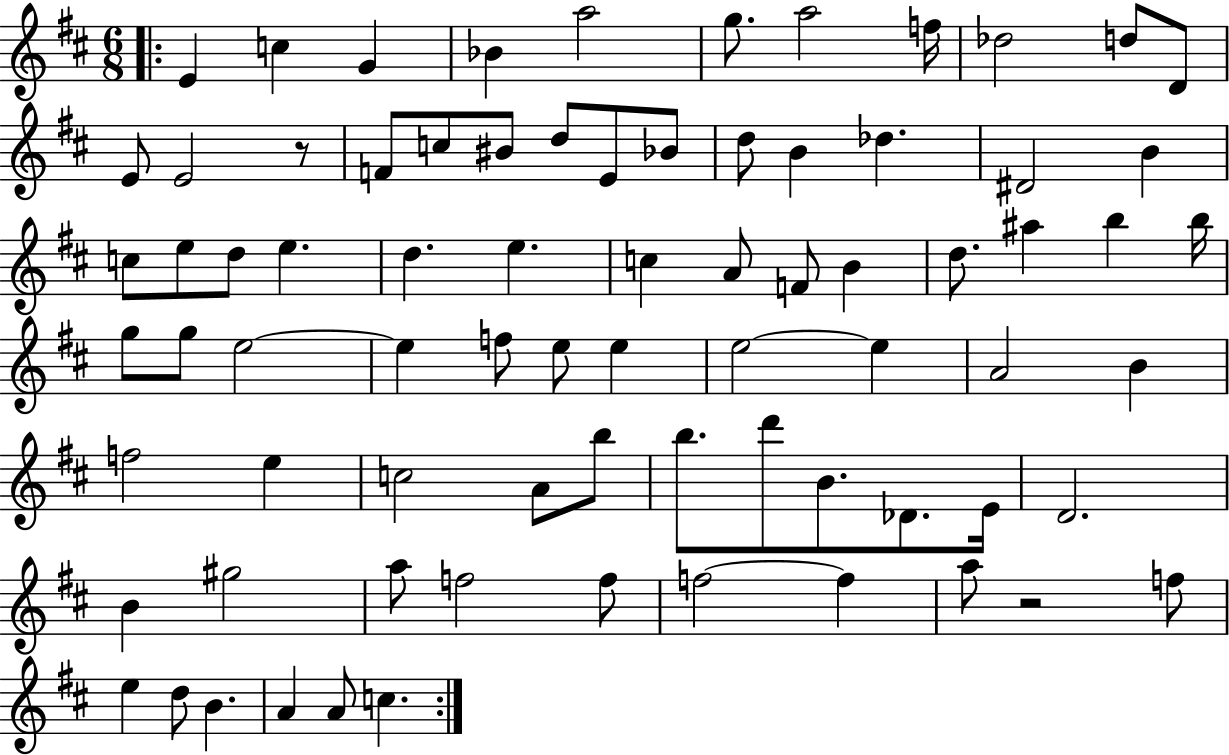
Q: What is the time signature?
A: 6/8